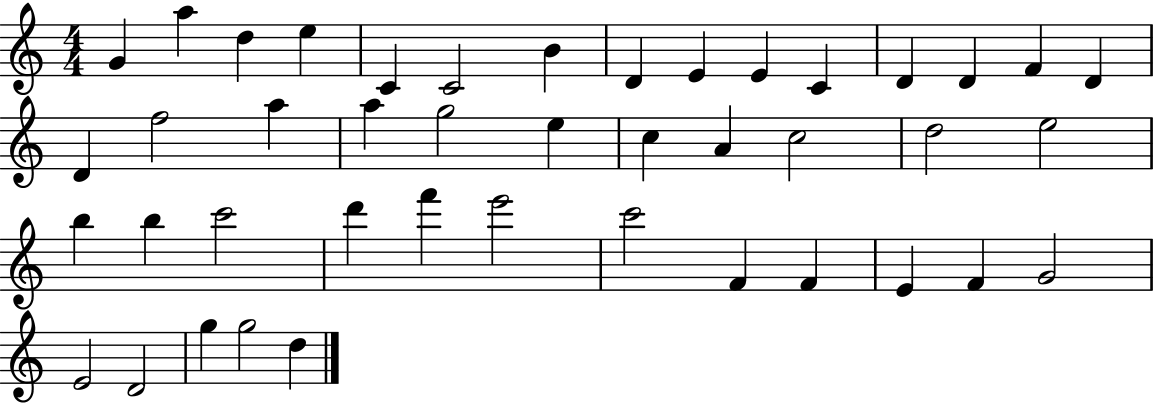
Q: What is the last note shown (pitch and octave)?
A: D5